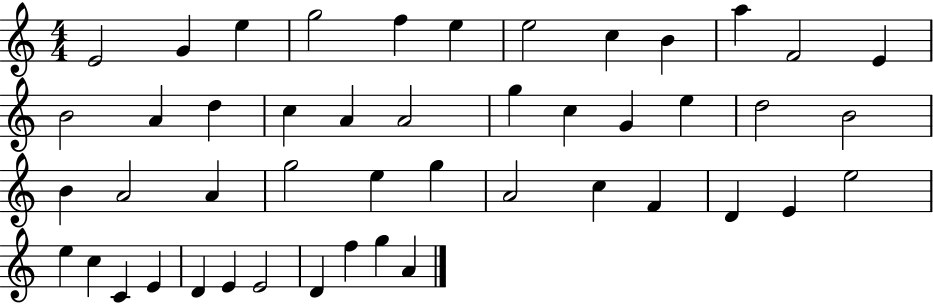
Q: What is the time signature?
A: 4/4